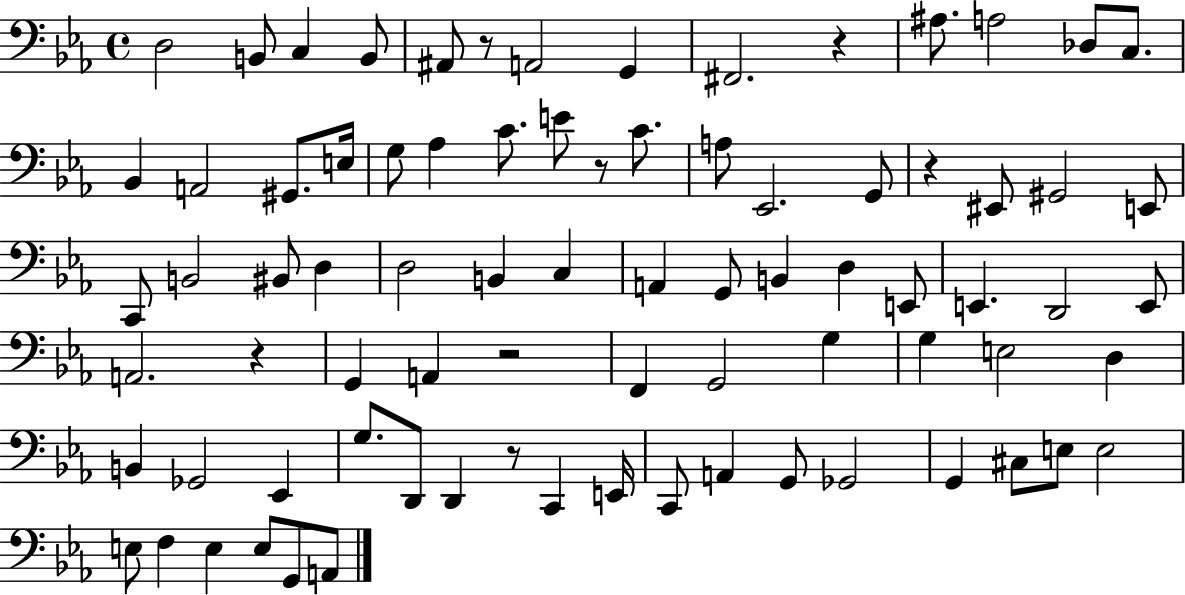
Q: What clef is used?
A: bass